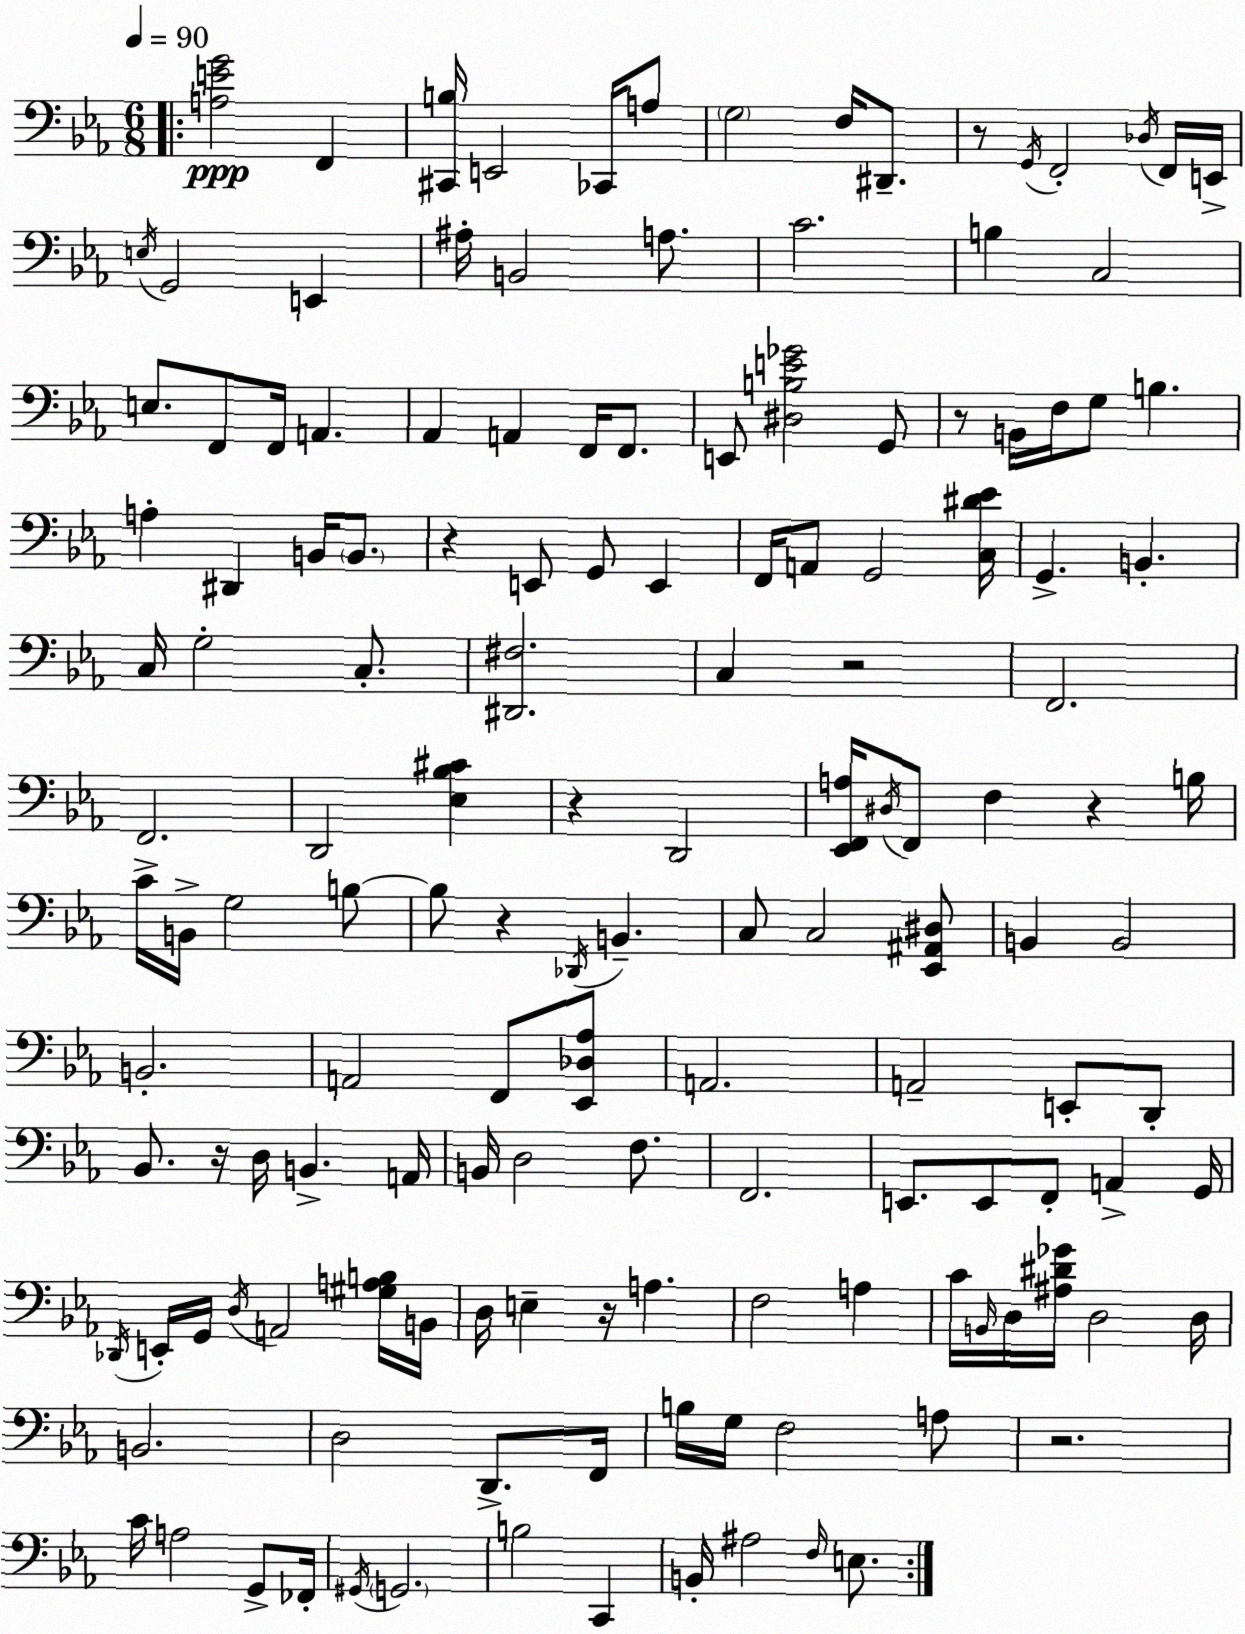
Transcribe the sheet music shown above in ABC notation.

X:1
T:
M:6/8
L:1/8
Q:1/4=90
K:Cm clef=bass
|: !ppp![=A,=EG]4 F,,2 | [^C,,=B,]/2 =E,,4 _C,,/2 =A, | G,4 F,/2 !tenuto!^D,,3/2 | z {/G,,/2} .F,,4 {/_D,/2} F,,/2 !accent!=E,,/2 |
{/=E,/2} G,,4 =E,,2 | .^A,/2 =B,,4 =A,3/2 | C6 | =B,2 C,4 |
=E,3/2 F,, F,,/2 =A,,3 | A,,2 =A,,2 F,,/2 F,,3/2 | =E,, [^D,=B,=E_G]4 =G,, | z =B,,/2 F,/2 G, =B,3 |
.=A,2 ^D,,2 =B,,/2 =B,,3/2 | z2 =E,, G,, =E,,2 | F,,/2 =A,, G,,4 [C,^DE]/2 | !accent!G,,3 .=B,,3 |
C,/2 .G,4 .C,3/2 | [^D,,^F,]6 | C,2 z4 | F,,6 |
F,,6 | D,,4 [E,B,^C]2 | z2 D,,4 | [E,,F,,=A,]/2 {/^D,/2} F,, F,2 z2 =B,/2 |
!accent!C/2 !accent!=B,,/2 G,4 =B,- | =B, z2 {/_D,,/2} !tenuto!=B,,3 | C, C,4 [E,,^A,,^D,] | =B,,2 =B,,4 |
.=B,,6 | =A,,4 F,, [E,,_D,_A,] | =A,,6 | !tenuto!=A,,4 .=E,, .D,, |
B,,3/2 z/2 D,/2 !accent!=B,,3 =A,,/2 | =B,,/2 D,4 F,3/2 | F,,6 | =E,,3/2 =E,, .F,, !accent!=A,,2 G,,/2 |
{/_D,,/2} .=E,,/2 G,,/2 {/=D,/2} =A,,4 [^G,=A,=B,]/2 =B,,/2 | D,/2 !tenuto!=E,2 z/2 =A,3 | F,4 =A,2 | C/2 {=B,,/2} D,/2 [^A,^D_G]/2 =D,4 =D,/2 |
=B,,6 | D,4 !accent!D,,3/2 F,,/2 | =B,/2 G,/2 F,4 =A, | z6 |
C/2 =A,4 !accent!G,, ._F,,/2 | {/^G,,/2} =G,,6 | =B,4 C,,2 | .=B,,/2 ^A,4 {F,/2} =E,3/2 :|